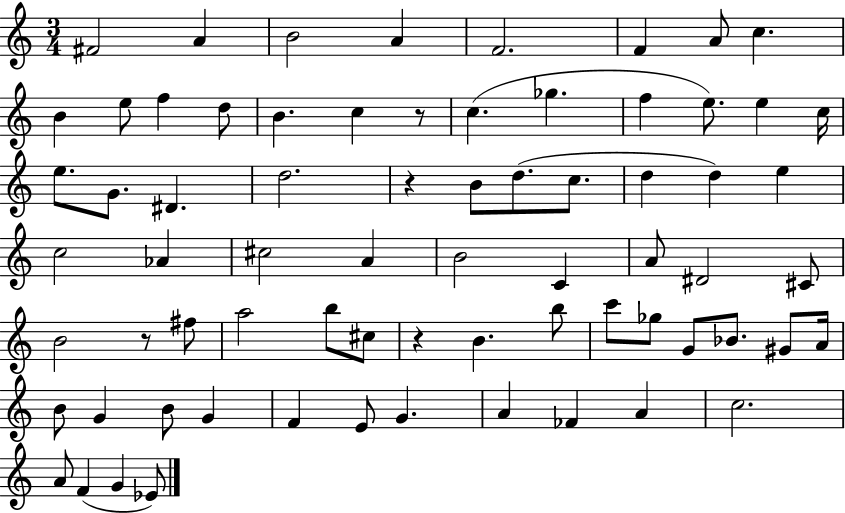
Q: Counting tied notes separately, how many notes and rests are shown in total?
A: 71